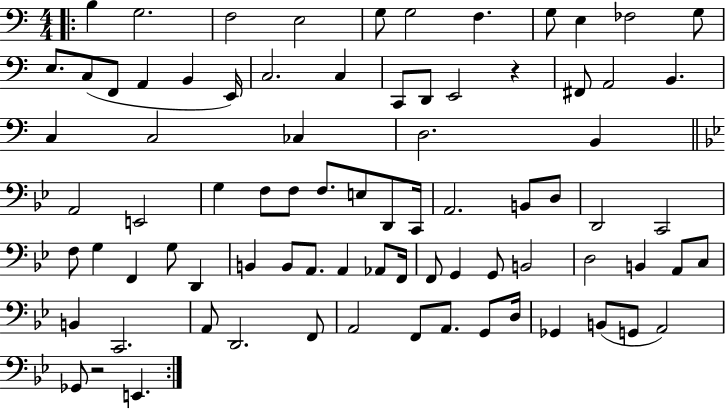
X:1
T:
M:4/4
L:1/8
K:C clef=bass
|: B,2 G,6 | F,4 E,4 | G, G,4 F,3 | G, E,2 _F,4 G, |
E,3/2 (C, F,, A,,2 B,,2 E,,/2) | C,6 C,2 | C,, D,, E,,4 z2 | ^F,, A,,4 B,,3 |
C,2 C,4 _C,2 | D,6 B,,2 ||
K:Bb clef=bass
A,,4 =E,,4 | G,2 F, F, F,3/2 =E, D,, C,,/2 | A,,6 =B,, D, | D,,4 C,,4 |
F, G,2 F,,2 G, D,,2 | =B,,2 =B,, A,,3/2 A,,2 _A,, F,,/2 | F,, G,,2 G,, =B,,4 | D,4 =B,,2 A,, C, |
=B,,2 C,,6 | A,, D,,6 F,, | A,,4 F,, A,,3/2 G,, D,/2 | _G,,2 (=B,, =G,, A,,4) |
_G,, z4 =E,,3 :|